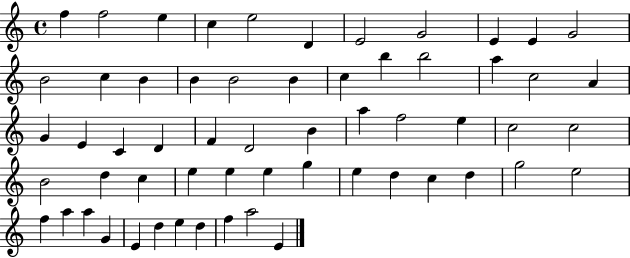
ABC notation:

X:1
T:
M:C
L:1/8
K:C
f2 f4 e2 | c2 e4 D2 | E4 G4 | E2 E2 G4 |
B4 c2 B2 | B2 B4 B2 | c2 b2 b4 | a2 c4 A2 |
G2 E2 C2 D2 | F2 D4 B2 | a2 f4 e2 | c4 c4 |
B4 d2 c2 | e2 e2 e2 g2 | e2 d2 c2 d2 | g4 e4 |
f2 a2 a2 G2 | E2 d2 e2 d2 | f2 a4 E2 |]